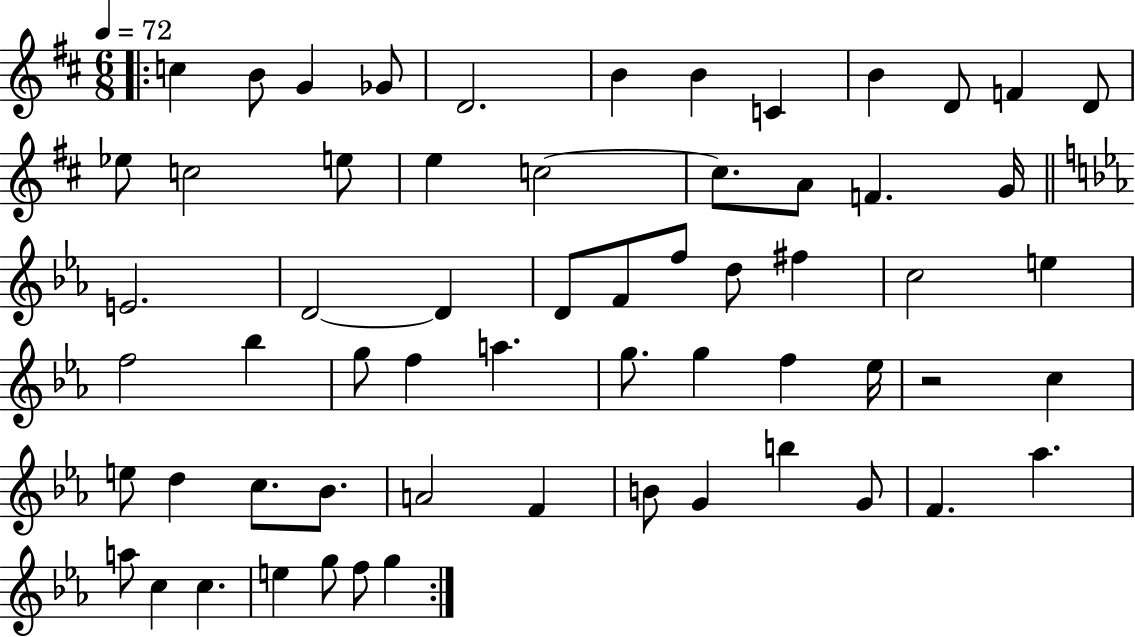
X:1
T:
M:6/8
L:1/8
Q:1/4=72
K:D
|: =c2 B G2 _G | D6 | B2 B2 =C2 | B2 D =F2 D |
_e =c4 =e | e2 =c4- | =c3/2 A =F3 G/2 ||
K:Eb
=E6 | D4- D2 | D F f d ^f2 | c4 =e2 |
f4 b2 | g f2 =a3 | g3/2 g2 f2 e/2 | z4 c2 |
=e d2 c3/2 B3/2 | =A4 F2 | =B G2 =b2 G | F3 a3 |
=a c2 c3 | =e2 g f g2 :|